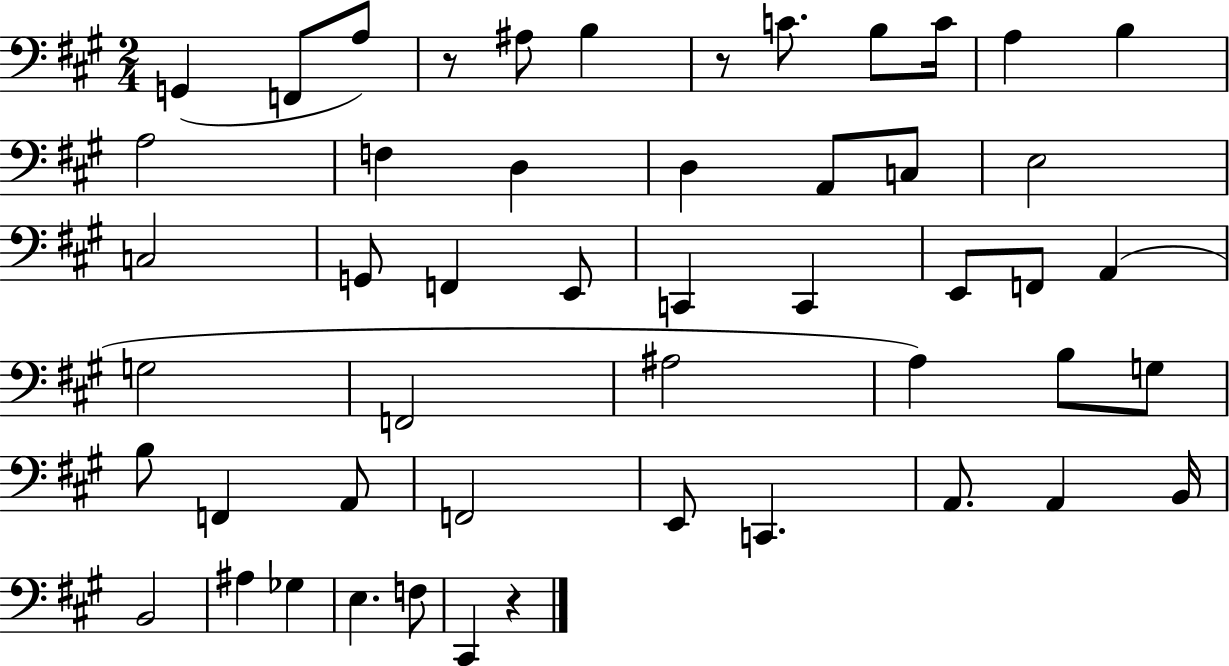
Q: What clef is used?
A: bass